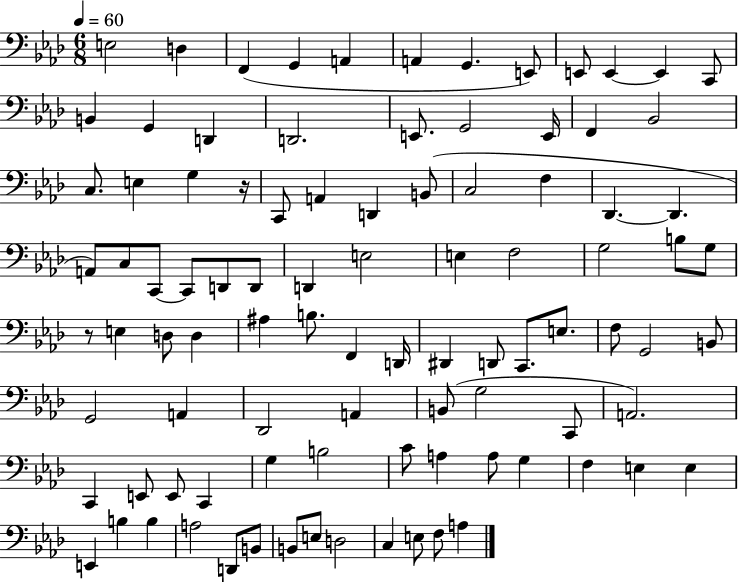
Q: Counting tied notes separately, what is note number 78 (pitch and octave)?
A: F3